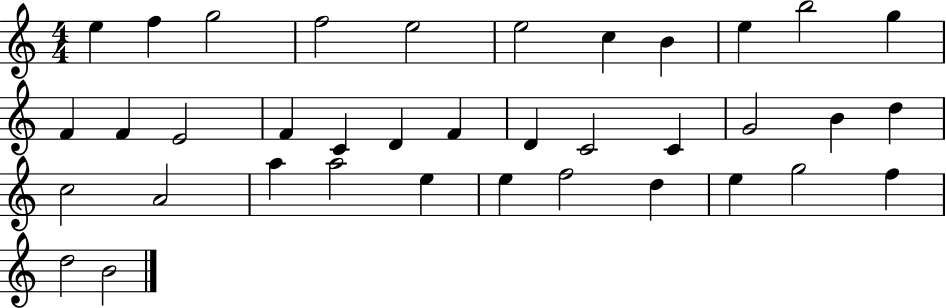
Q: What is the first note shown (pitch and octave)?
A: E5